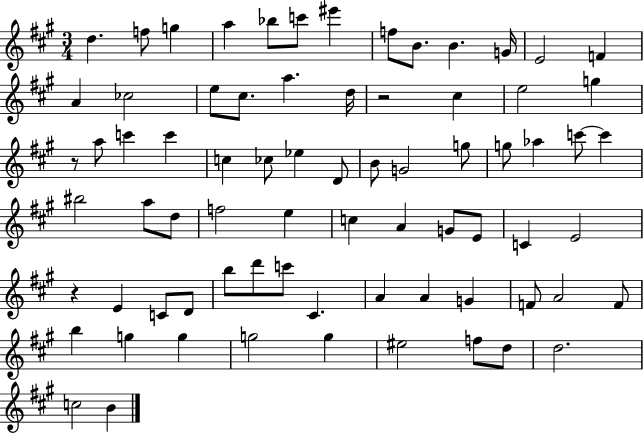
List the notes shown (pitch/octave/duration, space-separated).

D5/q. F5/e G5/q A5/q Bb5/e C6/e E#6/q F5/e B4/e. B4/q. G4/s E4/h F4/q A4/q Cb5/h E5/e C#5/e. A5/q. D5/s R/h C#5/q E5/h G5/q R/e A5/e C6/q C6/q C5/q Cb5/e Eb5/q D4/e B4/e G4/h G5/e G5/e Ab5/q C6/e C6/q B#5/h A5/e D5/e F5/h E5/q C5/q A4/q G4/e E4/e C4/q E4/h R/q E4/q C4/e D4/e B5/e D6/e C6/e C#4/q. A4/q A4/q G4/q F4/e A4/h F4/e B5/q G5/q G5/q G5/h G5/q E#5/h F5/e D5/e D5/h. C5/h B4/q